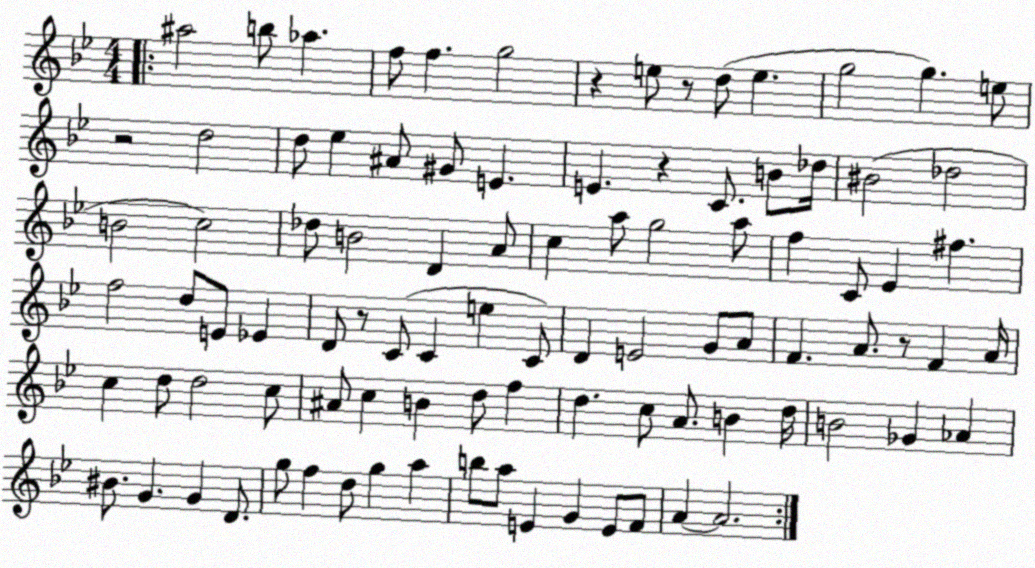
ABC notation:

X:1
T:
M:4/4
L:1/8
K:Bb
|: ^a4 =b _a3 | f f3 g4 | z2 =e z (d =e3 | g4 g3) =e |
z4 d4 | d e2 ^A ^G =E3 | =E3 z2 C3/2 =B _d/2 | (^B4 _d4 |
=B4 c4) | _d =B4 =D2 A | c2 a g4 a | f2 C E2 ^f3 |
f4 d =E _E2 | D z (C C2 =e2 C) | D2 =E4 G A | F3 A3/2 z F2 A/2 |
c2 d d4 c | ^A c2 =B2 d f2 | d3 c A3/2 =B2 d/2 | =B4 _G2 _A2 |
^B3/2 G3 G2 D3/2 | g f2 d g2 a2 | =b a =E2 G2 =E F | A2- A6 :|